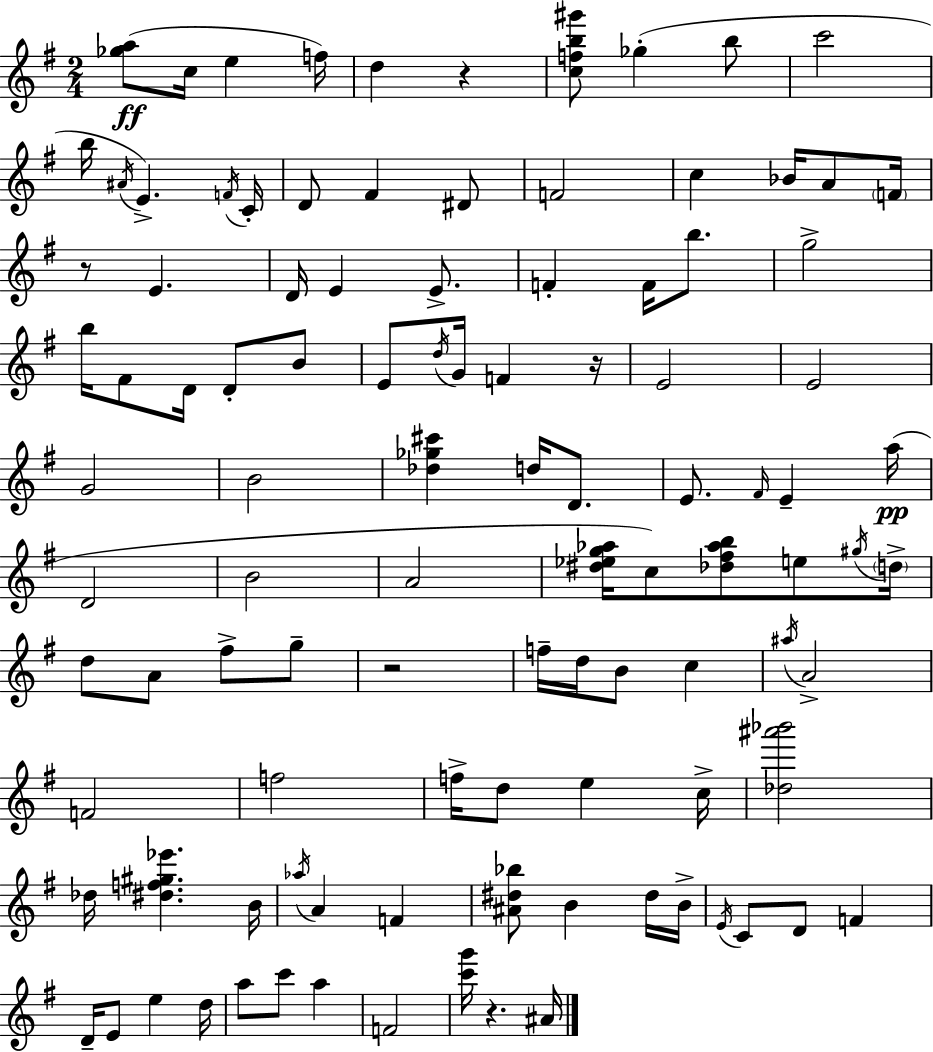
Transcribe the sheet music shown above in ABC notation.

X:1
T:
M:2/4
L:1/8
K:Em
(!ff![_ga] c/2 e2 =f/2) | d2 z2 | [c=fb^g'] (._g2 b | c'4 |
b/2 {/^A/2} !accent!E3) {/=F/2} .C/2 | D F2 ^D | =F4 | c2 _B/2 A =F/2 |
z E3 | D/2 E2 !accent!E3/2 | .=F2 =F/2 b3/2 | !accent!g4 |
b/2 F D/2 .D B | E {/d/2} G/2 =F2 z/2 | E4 | E4 |
G4 | B4 | [_d_g^c']2 =d/2 =D3/2 | E3/2 {F/2} !tenuto!E2 (!pp!a/2 |
D4 | B4 | A4 | [^d_eg_a]/2 c) [_df_ab] =e {/^g/2} !accent!=d/2 |
d A !accent!f !tenuto!g | z4 | !tenuto!=f/2 d/2 B c2 | {/^a/2} !accent!=A4 |
=F4 | =f4 | !accent!=f/2 d e2 !accent!c/2 | [_d^a'_b']4 |
_d/2 [^d=f^g_e']3 B/2 | {/_a/2} =A2 =F2 | [^A^d_b] =B2 ^d/2 !accent!=B/2 | {/E/2} C D =F2 |
!tenuto!D/2 E e2 d/2 | a c' a2 | =F4 | [c'g']/2 z3 ^A/2 |]